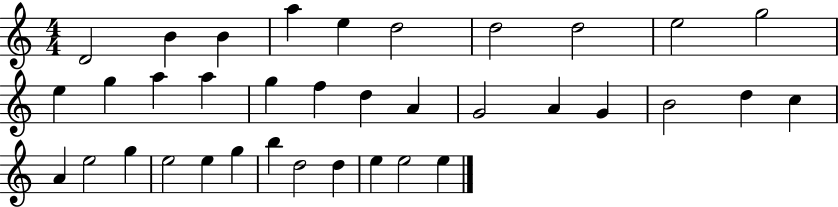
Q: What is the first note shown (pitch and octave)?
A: D4